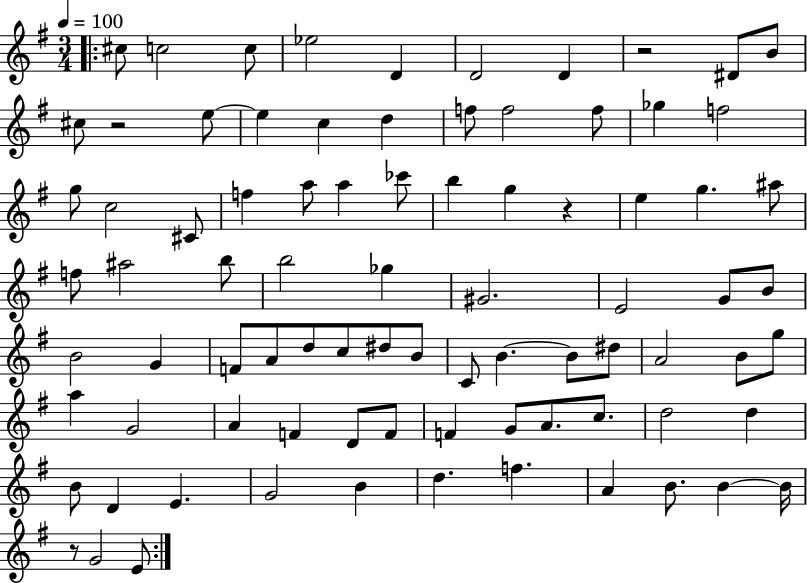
C#5/e C5/h C5/e Eb5/h D4/q D4/h D4/q R/h D#4/e B4/e C#5/e R/h E5/e E5/q C5/q D5/q F5/e F5/h F5/e Gb5/q F5/h G5/e C5/h C#4/e F5/q A5/e A5/q Cb6/e B5/q G5/q R/q E5/q G5/q. A#5/e F5/e A#5/h B5/e B5/h Gb5/q G#4/h. E4/h G4/e B4/e B4/h G4/q F4/e A4/e D5/e C5/e D#5/e B4/e C4/e B4/q. B4/e D#5/e A4/h B4/e G5/e A5/q G4/h A4/q F4/q D4/e F4/e F4/q G4/e A4/e. C5/e. D5/h D5/q B4/e D4/q E4/q. G4/h B4/q D5/q. F5/q. A4/q B4/e. B4/q B4/s R/e G4/h E4/e